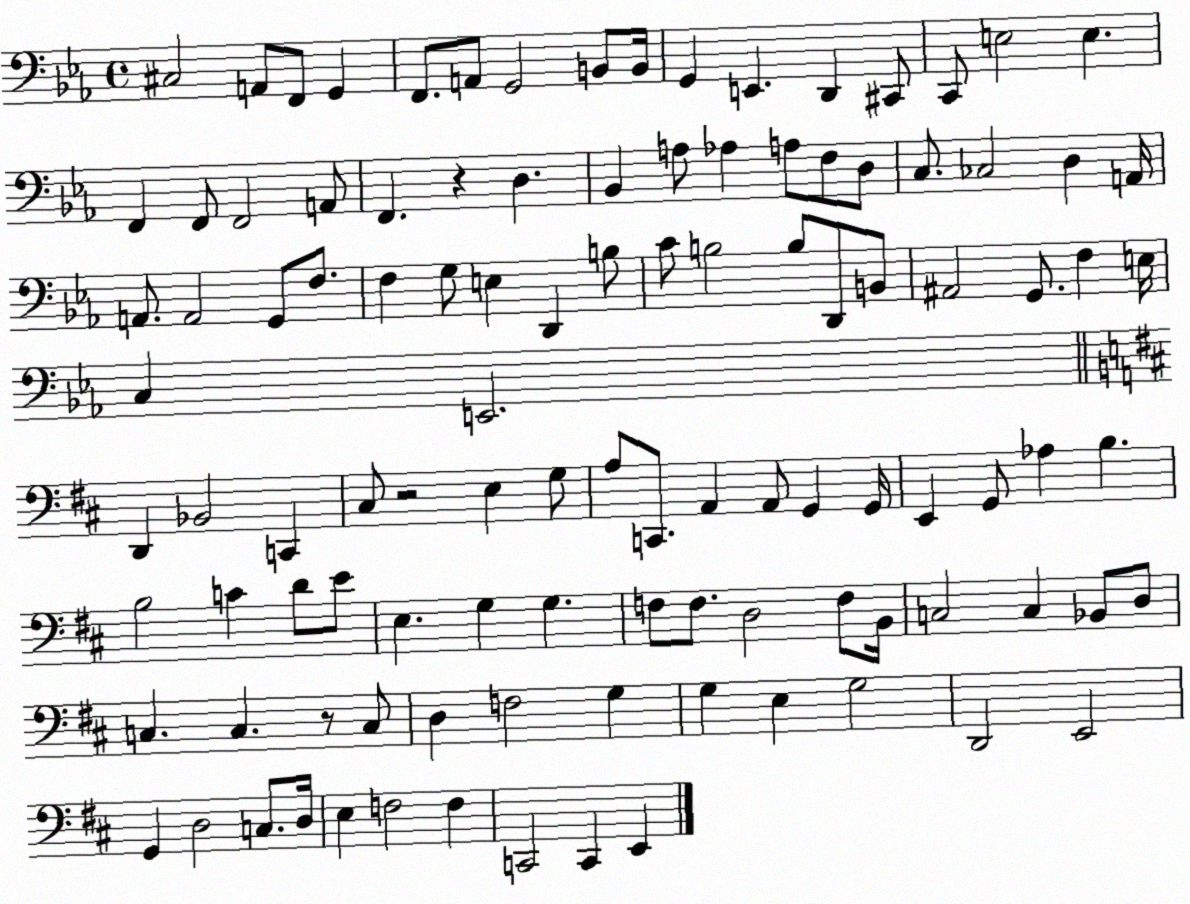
X:1
T:
M:C
L:1/8
K:Eb clef=bass
^C,4 =A,, F,, G,,2 | F,,3/2 =A,, G,,4 =B,, =B,,/2 | G,,2 =E,,3 D,,2 ^C,, | C,, =E,4 =E,3 |
F,,2 F,, F,,4 =A,, | F,,3 z2 D,3 | B,,2 =A, _A,2 =A, F, D, | C,3/2 _C,4 D,2 =A,,/2 |
=A,,3/2 =A,,4 G,, F,3/2 | F,2 G, =E,2 D,,2 =B, | C =B,4 =B, D,, =B,, | ^A,,4 G,,3/2 F,2 =E,/2 |
C,2 =E,,6 ||
K:D clef=bass
D,,2 _B,,4 =C,,2 | C, z4 E,2 G, | A, =C,,3/2 A,,2 A,, G,,2 G,,/2 | E,,2 G,, _A,2 B,3 |
B,4 =C2 D E | E,3 G,2 G,3 | =F, =F,3/2 D,4 =F, B,,/2 | =C,4 =C,2 _B,, D, |
=C,3 =C,3 z =C, | D,2 =F,4 G,2 | G,2 E,2 G,4 | D,,4 E,,4 |
G,,2 D,4 =C,3/2 D,/2 | E,2 =F,4 =F,2 | =C,,4 =C,,2 E,,2 |]